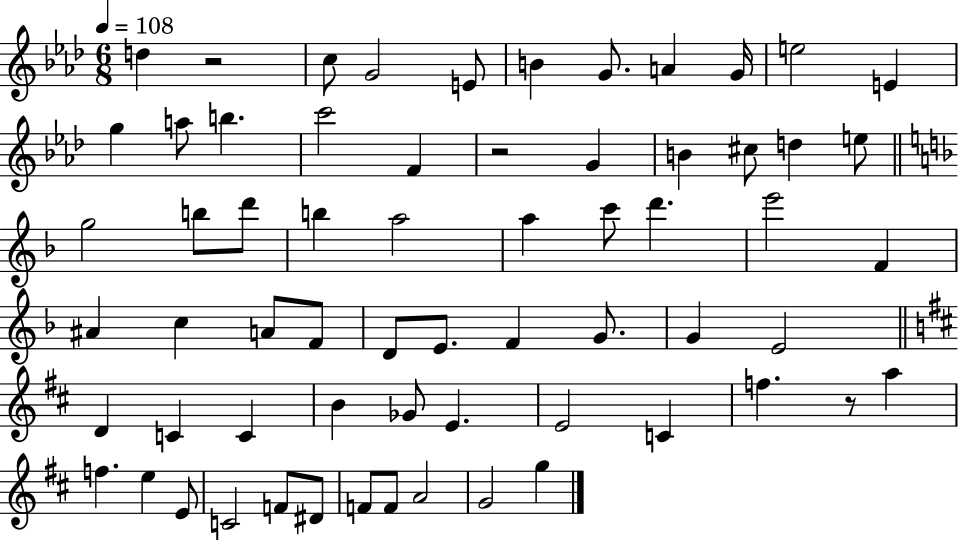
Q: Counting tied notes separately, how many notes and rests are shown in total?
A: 64